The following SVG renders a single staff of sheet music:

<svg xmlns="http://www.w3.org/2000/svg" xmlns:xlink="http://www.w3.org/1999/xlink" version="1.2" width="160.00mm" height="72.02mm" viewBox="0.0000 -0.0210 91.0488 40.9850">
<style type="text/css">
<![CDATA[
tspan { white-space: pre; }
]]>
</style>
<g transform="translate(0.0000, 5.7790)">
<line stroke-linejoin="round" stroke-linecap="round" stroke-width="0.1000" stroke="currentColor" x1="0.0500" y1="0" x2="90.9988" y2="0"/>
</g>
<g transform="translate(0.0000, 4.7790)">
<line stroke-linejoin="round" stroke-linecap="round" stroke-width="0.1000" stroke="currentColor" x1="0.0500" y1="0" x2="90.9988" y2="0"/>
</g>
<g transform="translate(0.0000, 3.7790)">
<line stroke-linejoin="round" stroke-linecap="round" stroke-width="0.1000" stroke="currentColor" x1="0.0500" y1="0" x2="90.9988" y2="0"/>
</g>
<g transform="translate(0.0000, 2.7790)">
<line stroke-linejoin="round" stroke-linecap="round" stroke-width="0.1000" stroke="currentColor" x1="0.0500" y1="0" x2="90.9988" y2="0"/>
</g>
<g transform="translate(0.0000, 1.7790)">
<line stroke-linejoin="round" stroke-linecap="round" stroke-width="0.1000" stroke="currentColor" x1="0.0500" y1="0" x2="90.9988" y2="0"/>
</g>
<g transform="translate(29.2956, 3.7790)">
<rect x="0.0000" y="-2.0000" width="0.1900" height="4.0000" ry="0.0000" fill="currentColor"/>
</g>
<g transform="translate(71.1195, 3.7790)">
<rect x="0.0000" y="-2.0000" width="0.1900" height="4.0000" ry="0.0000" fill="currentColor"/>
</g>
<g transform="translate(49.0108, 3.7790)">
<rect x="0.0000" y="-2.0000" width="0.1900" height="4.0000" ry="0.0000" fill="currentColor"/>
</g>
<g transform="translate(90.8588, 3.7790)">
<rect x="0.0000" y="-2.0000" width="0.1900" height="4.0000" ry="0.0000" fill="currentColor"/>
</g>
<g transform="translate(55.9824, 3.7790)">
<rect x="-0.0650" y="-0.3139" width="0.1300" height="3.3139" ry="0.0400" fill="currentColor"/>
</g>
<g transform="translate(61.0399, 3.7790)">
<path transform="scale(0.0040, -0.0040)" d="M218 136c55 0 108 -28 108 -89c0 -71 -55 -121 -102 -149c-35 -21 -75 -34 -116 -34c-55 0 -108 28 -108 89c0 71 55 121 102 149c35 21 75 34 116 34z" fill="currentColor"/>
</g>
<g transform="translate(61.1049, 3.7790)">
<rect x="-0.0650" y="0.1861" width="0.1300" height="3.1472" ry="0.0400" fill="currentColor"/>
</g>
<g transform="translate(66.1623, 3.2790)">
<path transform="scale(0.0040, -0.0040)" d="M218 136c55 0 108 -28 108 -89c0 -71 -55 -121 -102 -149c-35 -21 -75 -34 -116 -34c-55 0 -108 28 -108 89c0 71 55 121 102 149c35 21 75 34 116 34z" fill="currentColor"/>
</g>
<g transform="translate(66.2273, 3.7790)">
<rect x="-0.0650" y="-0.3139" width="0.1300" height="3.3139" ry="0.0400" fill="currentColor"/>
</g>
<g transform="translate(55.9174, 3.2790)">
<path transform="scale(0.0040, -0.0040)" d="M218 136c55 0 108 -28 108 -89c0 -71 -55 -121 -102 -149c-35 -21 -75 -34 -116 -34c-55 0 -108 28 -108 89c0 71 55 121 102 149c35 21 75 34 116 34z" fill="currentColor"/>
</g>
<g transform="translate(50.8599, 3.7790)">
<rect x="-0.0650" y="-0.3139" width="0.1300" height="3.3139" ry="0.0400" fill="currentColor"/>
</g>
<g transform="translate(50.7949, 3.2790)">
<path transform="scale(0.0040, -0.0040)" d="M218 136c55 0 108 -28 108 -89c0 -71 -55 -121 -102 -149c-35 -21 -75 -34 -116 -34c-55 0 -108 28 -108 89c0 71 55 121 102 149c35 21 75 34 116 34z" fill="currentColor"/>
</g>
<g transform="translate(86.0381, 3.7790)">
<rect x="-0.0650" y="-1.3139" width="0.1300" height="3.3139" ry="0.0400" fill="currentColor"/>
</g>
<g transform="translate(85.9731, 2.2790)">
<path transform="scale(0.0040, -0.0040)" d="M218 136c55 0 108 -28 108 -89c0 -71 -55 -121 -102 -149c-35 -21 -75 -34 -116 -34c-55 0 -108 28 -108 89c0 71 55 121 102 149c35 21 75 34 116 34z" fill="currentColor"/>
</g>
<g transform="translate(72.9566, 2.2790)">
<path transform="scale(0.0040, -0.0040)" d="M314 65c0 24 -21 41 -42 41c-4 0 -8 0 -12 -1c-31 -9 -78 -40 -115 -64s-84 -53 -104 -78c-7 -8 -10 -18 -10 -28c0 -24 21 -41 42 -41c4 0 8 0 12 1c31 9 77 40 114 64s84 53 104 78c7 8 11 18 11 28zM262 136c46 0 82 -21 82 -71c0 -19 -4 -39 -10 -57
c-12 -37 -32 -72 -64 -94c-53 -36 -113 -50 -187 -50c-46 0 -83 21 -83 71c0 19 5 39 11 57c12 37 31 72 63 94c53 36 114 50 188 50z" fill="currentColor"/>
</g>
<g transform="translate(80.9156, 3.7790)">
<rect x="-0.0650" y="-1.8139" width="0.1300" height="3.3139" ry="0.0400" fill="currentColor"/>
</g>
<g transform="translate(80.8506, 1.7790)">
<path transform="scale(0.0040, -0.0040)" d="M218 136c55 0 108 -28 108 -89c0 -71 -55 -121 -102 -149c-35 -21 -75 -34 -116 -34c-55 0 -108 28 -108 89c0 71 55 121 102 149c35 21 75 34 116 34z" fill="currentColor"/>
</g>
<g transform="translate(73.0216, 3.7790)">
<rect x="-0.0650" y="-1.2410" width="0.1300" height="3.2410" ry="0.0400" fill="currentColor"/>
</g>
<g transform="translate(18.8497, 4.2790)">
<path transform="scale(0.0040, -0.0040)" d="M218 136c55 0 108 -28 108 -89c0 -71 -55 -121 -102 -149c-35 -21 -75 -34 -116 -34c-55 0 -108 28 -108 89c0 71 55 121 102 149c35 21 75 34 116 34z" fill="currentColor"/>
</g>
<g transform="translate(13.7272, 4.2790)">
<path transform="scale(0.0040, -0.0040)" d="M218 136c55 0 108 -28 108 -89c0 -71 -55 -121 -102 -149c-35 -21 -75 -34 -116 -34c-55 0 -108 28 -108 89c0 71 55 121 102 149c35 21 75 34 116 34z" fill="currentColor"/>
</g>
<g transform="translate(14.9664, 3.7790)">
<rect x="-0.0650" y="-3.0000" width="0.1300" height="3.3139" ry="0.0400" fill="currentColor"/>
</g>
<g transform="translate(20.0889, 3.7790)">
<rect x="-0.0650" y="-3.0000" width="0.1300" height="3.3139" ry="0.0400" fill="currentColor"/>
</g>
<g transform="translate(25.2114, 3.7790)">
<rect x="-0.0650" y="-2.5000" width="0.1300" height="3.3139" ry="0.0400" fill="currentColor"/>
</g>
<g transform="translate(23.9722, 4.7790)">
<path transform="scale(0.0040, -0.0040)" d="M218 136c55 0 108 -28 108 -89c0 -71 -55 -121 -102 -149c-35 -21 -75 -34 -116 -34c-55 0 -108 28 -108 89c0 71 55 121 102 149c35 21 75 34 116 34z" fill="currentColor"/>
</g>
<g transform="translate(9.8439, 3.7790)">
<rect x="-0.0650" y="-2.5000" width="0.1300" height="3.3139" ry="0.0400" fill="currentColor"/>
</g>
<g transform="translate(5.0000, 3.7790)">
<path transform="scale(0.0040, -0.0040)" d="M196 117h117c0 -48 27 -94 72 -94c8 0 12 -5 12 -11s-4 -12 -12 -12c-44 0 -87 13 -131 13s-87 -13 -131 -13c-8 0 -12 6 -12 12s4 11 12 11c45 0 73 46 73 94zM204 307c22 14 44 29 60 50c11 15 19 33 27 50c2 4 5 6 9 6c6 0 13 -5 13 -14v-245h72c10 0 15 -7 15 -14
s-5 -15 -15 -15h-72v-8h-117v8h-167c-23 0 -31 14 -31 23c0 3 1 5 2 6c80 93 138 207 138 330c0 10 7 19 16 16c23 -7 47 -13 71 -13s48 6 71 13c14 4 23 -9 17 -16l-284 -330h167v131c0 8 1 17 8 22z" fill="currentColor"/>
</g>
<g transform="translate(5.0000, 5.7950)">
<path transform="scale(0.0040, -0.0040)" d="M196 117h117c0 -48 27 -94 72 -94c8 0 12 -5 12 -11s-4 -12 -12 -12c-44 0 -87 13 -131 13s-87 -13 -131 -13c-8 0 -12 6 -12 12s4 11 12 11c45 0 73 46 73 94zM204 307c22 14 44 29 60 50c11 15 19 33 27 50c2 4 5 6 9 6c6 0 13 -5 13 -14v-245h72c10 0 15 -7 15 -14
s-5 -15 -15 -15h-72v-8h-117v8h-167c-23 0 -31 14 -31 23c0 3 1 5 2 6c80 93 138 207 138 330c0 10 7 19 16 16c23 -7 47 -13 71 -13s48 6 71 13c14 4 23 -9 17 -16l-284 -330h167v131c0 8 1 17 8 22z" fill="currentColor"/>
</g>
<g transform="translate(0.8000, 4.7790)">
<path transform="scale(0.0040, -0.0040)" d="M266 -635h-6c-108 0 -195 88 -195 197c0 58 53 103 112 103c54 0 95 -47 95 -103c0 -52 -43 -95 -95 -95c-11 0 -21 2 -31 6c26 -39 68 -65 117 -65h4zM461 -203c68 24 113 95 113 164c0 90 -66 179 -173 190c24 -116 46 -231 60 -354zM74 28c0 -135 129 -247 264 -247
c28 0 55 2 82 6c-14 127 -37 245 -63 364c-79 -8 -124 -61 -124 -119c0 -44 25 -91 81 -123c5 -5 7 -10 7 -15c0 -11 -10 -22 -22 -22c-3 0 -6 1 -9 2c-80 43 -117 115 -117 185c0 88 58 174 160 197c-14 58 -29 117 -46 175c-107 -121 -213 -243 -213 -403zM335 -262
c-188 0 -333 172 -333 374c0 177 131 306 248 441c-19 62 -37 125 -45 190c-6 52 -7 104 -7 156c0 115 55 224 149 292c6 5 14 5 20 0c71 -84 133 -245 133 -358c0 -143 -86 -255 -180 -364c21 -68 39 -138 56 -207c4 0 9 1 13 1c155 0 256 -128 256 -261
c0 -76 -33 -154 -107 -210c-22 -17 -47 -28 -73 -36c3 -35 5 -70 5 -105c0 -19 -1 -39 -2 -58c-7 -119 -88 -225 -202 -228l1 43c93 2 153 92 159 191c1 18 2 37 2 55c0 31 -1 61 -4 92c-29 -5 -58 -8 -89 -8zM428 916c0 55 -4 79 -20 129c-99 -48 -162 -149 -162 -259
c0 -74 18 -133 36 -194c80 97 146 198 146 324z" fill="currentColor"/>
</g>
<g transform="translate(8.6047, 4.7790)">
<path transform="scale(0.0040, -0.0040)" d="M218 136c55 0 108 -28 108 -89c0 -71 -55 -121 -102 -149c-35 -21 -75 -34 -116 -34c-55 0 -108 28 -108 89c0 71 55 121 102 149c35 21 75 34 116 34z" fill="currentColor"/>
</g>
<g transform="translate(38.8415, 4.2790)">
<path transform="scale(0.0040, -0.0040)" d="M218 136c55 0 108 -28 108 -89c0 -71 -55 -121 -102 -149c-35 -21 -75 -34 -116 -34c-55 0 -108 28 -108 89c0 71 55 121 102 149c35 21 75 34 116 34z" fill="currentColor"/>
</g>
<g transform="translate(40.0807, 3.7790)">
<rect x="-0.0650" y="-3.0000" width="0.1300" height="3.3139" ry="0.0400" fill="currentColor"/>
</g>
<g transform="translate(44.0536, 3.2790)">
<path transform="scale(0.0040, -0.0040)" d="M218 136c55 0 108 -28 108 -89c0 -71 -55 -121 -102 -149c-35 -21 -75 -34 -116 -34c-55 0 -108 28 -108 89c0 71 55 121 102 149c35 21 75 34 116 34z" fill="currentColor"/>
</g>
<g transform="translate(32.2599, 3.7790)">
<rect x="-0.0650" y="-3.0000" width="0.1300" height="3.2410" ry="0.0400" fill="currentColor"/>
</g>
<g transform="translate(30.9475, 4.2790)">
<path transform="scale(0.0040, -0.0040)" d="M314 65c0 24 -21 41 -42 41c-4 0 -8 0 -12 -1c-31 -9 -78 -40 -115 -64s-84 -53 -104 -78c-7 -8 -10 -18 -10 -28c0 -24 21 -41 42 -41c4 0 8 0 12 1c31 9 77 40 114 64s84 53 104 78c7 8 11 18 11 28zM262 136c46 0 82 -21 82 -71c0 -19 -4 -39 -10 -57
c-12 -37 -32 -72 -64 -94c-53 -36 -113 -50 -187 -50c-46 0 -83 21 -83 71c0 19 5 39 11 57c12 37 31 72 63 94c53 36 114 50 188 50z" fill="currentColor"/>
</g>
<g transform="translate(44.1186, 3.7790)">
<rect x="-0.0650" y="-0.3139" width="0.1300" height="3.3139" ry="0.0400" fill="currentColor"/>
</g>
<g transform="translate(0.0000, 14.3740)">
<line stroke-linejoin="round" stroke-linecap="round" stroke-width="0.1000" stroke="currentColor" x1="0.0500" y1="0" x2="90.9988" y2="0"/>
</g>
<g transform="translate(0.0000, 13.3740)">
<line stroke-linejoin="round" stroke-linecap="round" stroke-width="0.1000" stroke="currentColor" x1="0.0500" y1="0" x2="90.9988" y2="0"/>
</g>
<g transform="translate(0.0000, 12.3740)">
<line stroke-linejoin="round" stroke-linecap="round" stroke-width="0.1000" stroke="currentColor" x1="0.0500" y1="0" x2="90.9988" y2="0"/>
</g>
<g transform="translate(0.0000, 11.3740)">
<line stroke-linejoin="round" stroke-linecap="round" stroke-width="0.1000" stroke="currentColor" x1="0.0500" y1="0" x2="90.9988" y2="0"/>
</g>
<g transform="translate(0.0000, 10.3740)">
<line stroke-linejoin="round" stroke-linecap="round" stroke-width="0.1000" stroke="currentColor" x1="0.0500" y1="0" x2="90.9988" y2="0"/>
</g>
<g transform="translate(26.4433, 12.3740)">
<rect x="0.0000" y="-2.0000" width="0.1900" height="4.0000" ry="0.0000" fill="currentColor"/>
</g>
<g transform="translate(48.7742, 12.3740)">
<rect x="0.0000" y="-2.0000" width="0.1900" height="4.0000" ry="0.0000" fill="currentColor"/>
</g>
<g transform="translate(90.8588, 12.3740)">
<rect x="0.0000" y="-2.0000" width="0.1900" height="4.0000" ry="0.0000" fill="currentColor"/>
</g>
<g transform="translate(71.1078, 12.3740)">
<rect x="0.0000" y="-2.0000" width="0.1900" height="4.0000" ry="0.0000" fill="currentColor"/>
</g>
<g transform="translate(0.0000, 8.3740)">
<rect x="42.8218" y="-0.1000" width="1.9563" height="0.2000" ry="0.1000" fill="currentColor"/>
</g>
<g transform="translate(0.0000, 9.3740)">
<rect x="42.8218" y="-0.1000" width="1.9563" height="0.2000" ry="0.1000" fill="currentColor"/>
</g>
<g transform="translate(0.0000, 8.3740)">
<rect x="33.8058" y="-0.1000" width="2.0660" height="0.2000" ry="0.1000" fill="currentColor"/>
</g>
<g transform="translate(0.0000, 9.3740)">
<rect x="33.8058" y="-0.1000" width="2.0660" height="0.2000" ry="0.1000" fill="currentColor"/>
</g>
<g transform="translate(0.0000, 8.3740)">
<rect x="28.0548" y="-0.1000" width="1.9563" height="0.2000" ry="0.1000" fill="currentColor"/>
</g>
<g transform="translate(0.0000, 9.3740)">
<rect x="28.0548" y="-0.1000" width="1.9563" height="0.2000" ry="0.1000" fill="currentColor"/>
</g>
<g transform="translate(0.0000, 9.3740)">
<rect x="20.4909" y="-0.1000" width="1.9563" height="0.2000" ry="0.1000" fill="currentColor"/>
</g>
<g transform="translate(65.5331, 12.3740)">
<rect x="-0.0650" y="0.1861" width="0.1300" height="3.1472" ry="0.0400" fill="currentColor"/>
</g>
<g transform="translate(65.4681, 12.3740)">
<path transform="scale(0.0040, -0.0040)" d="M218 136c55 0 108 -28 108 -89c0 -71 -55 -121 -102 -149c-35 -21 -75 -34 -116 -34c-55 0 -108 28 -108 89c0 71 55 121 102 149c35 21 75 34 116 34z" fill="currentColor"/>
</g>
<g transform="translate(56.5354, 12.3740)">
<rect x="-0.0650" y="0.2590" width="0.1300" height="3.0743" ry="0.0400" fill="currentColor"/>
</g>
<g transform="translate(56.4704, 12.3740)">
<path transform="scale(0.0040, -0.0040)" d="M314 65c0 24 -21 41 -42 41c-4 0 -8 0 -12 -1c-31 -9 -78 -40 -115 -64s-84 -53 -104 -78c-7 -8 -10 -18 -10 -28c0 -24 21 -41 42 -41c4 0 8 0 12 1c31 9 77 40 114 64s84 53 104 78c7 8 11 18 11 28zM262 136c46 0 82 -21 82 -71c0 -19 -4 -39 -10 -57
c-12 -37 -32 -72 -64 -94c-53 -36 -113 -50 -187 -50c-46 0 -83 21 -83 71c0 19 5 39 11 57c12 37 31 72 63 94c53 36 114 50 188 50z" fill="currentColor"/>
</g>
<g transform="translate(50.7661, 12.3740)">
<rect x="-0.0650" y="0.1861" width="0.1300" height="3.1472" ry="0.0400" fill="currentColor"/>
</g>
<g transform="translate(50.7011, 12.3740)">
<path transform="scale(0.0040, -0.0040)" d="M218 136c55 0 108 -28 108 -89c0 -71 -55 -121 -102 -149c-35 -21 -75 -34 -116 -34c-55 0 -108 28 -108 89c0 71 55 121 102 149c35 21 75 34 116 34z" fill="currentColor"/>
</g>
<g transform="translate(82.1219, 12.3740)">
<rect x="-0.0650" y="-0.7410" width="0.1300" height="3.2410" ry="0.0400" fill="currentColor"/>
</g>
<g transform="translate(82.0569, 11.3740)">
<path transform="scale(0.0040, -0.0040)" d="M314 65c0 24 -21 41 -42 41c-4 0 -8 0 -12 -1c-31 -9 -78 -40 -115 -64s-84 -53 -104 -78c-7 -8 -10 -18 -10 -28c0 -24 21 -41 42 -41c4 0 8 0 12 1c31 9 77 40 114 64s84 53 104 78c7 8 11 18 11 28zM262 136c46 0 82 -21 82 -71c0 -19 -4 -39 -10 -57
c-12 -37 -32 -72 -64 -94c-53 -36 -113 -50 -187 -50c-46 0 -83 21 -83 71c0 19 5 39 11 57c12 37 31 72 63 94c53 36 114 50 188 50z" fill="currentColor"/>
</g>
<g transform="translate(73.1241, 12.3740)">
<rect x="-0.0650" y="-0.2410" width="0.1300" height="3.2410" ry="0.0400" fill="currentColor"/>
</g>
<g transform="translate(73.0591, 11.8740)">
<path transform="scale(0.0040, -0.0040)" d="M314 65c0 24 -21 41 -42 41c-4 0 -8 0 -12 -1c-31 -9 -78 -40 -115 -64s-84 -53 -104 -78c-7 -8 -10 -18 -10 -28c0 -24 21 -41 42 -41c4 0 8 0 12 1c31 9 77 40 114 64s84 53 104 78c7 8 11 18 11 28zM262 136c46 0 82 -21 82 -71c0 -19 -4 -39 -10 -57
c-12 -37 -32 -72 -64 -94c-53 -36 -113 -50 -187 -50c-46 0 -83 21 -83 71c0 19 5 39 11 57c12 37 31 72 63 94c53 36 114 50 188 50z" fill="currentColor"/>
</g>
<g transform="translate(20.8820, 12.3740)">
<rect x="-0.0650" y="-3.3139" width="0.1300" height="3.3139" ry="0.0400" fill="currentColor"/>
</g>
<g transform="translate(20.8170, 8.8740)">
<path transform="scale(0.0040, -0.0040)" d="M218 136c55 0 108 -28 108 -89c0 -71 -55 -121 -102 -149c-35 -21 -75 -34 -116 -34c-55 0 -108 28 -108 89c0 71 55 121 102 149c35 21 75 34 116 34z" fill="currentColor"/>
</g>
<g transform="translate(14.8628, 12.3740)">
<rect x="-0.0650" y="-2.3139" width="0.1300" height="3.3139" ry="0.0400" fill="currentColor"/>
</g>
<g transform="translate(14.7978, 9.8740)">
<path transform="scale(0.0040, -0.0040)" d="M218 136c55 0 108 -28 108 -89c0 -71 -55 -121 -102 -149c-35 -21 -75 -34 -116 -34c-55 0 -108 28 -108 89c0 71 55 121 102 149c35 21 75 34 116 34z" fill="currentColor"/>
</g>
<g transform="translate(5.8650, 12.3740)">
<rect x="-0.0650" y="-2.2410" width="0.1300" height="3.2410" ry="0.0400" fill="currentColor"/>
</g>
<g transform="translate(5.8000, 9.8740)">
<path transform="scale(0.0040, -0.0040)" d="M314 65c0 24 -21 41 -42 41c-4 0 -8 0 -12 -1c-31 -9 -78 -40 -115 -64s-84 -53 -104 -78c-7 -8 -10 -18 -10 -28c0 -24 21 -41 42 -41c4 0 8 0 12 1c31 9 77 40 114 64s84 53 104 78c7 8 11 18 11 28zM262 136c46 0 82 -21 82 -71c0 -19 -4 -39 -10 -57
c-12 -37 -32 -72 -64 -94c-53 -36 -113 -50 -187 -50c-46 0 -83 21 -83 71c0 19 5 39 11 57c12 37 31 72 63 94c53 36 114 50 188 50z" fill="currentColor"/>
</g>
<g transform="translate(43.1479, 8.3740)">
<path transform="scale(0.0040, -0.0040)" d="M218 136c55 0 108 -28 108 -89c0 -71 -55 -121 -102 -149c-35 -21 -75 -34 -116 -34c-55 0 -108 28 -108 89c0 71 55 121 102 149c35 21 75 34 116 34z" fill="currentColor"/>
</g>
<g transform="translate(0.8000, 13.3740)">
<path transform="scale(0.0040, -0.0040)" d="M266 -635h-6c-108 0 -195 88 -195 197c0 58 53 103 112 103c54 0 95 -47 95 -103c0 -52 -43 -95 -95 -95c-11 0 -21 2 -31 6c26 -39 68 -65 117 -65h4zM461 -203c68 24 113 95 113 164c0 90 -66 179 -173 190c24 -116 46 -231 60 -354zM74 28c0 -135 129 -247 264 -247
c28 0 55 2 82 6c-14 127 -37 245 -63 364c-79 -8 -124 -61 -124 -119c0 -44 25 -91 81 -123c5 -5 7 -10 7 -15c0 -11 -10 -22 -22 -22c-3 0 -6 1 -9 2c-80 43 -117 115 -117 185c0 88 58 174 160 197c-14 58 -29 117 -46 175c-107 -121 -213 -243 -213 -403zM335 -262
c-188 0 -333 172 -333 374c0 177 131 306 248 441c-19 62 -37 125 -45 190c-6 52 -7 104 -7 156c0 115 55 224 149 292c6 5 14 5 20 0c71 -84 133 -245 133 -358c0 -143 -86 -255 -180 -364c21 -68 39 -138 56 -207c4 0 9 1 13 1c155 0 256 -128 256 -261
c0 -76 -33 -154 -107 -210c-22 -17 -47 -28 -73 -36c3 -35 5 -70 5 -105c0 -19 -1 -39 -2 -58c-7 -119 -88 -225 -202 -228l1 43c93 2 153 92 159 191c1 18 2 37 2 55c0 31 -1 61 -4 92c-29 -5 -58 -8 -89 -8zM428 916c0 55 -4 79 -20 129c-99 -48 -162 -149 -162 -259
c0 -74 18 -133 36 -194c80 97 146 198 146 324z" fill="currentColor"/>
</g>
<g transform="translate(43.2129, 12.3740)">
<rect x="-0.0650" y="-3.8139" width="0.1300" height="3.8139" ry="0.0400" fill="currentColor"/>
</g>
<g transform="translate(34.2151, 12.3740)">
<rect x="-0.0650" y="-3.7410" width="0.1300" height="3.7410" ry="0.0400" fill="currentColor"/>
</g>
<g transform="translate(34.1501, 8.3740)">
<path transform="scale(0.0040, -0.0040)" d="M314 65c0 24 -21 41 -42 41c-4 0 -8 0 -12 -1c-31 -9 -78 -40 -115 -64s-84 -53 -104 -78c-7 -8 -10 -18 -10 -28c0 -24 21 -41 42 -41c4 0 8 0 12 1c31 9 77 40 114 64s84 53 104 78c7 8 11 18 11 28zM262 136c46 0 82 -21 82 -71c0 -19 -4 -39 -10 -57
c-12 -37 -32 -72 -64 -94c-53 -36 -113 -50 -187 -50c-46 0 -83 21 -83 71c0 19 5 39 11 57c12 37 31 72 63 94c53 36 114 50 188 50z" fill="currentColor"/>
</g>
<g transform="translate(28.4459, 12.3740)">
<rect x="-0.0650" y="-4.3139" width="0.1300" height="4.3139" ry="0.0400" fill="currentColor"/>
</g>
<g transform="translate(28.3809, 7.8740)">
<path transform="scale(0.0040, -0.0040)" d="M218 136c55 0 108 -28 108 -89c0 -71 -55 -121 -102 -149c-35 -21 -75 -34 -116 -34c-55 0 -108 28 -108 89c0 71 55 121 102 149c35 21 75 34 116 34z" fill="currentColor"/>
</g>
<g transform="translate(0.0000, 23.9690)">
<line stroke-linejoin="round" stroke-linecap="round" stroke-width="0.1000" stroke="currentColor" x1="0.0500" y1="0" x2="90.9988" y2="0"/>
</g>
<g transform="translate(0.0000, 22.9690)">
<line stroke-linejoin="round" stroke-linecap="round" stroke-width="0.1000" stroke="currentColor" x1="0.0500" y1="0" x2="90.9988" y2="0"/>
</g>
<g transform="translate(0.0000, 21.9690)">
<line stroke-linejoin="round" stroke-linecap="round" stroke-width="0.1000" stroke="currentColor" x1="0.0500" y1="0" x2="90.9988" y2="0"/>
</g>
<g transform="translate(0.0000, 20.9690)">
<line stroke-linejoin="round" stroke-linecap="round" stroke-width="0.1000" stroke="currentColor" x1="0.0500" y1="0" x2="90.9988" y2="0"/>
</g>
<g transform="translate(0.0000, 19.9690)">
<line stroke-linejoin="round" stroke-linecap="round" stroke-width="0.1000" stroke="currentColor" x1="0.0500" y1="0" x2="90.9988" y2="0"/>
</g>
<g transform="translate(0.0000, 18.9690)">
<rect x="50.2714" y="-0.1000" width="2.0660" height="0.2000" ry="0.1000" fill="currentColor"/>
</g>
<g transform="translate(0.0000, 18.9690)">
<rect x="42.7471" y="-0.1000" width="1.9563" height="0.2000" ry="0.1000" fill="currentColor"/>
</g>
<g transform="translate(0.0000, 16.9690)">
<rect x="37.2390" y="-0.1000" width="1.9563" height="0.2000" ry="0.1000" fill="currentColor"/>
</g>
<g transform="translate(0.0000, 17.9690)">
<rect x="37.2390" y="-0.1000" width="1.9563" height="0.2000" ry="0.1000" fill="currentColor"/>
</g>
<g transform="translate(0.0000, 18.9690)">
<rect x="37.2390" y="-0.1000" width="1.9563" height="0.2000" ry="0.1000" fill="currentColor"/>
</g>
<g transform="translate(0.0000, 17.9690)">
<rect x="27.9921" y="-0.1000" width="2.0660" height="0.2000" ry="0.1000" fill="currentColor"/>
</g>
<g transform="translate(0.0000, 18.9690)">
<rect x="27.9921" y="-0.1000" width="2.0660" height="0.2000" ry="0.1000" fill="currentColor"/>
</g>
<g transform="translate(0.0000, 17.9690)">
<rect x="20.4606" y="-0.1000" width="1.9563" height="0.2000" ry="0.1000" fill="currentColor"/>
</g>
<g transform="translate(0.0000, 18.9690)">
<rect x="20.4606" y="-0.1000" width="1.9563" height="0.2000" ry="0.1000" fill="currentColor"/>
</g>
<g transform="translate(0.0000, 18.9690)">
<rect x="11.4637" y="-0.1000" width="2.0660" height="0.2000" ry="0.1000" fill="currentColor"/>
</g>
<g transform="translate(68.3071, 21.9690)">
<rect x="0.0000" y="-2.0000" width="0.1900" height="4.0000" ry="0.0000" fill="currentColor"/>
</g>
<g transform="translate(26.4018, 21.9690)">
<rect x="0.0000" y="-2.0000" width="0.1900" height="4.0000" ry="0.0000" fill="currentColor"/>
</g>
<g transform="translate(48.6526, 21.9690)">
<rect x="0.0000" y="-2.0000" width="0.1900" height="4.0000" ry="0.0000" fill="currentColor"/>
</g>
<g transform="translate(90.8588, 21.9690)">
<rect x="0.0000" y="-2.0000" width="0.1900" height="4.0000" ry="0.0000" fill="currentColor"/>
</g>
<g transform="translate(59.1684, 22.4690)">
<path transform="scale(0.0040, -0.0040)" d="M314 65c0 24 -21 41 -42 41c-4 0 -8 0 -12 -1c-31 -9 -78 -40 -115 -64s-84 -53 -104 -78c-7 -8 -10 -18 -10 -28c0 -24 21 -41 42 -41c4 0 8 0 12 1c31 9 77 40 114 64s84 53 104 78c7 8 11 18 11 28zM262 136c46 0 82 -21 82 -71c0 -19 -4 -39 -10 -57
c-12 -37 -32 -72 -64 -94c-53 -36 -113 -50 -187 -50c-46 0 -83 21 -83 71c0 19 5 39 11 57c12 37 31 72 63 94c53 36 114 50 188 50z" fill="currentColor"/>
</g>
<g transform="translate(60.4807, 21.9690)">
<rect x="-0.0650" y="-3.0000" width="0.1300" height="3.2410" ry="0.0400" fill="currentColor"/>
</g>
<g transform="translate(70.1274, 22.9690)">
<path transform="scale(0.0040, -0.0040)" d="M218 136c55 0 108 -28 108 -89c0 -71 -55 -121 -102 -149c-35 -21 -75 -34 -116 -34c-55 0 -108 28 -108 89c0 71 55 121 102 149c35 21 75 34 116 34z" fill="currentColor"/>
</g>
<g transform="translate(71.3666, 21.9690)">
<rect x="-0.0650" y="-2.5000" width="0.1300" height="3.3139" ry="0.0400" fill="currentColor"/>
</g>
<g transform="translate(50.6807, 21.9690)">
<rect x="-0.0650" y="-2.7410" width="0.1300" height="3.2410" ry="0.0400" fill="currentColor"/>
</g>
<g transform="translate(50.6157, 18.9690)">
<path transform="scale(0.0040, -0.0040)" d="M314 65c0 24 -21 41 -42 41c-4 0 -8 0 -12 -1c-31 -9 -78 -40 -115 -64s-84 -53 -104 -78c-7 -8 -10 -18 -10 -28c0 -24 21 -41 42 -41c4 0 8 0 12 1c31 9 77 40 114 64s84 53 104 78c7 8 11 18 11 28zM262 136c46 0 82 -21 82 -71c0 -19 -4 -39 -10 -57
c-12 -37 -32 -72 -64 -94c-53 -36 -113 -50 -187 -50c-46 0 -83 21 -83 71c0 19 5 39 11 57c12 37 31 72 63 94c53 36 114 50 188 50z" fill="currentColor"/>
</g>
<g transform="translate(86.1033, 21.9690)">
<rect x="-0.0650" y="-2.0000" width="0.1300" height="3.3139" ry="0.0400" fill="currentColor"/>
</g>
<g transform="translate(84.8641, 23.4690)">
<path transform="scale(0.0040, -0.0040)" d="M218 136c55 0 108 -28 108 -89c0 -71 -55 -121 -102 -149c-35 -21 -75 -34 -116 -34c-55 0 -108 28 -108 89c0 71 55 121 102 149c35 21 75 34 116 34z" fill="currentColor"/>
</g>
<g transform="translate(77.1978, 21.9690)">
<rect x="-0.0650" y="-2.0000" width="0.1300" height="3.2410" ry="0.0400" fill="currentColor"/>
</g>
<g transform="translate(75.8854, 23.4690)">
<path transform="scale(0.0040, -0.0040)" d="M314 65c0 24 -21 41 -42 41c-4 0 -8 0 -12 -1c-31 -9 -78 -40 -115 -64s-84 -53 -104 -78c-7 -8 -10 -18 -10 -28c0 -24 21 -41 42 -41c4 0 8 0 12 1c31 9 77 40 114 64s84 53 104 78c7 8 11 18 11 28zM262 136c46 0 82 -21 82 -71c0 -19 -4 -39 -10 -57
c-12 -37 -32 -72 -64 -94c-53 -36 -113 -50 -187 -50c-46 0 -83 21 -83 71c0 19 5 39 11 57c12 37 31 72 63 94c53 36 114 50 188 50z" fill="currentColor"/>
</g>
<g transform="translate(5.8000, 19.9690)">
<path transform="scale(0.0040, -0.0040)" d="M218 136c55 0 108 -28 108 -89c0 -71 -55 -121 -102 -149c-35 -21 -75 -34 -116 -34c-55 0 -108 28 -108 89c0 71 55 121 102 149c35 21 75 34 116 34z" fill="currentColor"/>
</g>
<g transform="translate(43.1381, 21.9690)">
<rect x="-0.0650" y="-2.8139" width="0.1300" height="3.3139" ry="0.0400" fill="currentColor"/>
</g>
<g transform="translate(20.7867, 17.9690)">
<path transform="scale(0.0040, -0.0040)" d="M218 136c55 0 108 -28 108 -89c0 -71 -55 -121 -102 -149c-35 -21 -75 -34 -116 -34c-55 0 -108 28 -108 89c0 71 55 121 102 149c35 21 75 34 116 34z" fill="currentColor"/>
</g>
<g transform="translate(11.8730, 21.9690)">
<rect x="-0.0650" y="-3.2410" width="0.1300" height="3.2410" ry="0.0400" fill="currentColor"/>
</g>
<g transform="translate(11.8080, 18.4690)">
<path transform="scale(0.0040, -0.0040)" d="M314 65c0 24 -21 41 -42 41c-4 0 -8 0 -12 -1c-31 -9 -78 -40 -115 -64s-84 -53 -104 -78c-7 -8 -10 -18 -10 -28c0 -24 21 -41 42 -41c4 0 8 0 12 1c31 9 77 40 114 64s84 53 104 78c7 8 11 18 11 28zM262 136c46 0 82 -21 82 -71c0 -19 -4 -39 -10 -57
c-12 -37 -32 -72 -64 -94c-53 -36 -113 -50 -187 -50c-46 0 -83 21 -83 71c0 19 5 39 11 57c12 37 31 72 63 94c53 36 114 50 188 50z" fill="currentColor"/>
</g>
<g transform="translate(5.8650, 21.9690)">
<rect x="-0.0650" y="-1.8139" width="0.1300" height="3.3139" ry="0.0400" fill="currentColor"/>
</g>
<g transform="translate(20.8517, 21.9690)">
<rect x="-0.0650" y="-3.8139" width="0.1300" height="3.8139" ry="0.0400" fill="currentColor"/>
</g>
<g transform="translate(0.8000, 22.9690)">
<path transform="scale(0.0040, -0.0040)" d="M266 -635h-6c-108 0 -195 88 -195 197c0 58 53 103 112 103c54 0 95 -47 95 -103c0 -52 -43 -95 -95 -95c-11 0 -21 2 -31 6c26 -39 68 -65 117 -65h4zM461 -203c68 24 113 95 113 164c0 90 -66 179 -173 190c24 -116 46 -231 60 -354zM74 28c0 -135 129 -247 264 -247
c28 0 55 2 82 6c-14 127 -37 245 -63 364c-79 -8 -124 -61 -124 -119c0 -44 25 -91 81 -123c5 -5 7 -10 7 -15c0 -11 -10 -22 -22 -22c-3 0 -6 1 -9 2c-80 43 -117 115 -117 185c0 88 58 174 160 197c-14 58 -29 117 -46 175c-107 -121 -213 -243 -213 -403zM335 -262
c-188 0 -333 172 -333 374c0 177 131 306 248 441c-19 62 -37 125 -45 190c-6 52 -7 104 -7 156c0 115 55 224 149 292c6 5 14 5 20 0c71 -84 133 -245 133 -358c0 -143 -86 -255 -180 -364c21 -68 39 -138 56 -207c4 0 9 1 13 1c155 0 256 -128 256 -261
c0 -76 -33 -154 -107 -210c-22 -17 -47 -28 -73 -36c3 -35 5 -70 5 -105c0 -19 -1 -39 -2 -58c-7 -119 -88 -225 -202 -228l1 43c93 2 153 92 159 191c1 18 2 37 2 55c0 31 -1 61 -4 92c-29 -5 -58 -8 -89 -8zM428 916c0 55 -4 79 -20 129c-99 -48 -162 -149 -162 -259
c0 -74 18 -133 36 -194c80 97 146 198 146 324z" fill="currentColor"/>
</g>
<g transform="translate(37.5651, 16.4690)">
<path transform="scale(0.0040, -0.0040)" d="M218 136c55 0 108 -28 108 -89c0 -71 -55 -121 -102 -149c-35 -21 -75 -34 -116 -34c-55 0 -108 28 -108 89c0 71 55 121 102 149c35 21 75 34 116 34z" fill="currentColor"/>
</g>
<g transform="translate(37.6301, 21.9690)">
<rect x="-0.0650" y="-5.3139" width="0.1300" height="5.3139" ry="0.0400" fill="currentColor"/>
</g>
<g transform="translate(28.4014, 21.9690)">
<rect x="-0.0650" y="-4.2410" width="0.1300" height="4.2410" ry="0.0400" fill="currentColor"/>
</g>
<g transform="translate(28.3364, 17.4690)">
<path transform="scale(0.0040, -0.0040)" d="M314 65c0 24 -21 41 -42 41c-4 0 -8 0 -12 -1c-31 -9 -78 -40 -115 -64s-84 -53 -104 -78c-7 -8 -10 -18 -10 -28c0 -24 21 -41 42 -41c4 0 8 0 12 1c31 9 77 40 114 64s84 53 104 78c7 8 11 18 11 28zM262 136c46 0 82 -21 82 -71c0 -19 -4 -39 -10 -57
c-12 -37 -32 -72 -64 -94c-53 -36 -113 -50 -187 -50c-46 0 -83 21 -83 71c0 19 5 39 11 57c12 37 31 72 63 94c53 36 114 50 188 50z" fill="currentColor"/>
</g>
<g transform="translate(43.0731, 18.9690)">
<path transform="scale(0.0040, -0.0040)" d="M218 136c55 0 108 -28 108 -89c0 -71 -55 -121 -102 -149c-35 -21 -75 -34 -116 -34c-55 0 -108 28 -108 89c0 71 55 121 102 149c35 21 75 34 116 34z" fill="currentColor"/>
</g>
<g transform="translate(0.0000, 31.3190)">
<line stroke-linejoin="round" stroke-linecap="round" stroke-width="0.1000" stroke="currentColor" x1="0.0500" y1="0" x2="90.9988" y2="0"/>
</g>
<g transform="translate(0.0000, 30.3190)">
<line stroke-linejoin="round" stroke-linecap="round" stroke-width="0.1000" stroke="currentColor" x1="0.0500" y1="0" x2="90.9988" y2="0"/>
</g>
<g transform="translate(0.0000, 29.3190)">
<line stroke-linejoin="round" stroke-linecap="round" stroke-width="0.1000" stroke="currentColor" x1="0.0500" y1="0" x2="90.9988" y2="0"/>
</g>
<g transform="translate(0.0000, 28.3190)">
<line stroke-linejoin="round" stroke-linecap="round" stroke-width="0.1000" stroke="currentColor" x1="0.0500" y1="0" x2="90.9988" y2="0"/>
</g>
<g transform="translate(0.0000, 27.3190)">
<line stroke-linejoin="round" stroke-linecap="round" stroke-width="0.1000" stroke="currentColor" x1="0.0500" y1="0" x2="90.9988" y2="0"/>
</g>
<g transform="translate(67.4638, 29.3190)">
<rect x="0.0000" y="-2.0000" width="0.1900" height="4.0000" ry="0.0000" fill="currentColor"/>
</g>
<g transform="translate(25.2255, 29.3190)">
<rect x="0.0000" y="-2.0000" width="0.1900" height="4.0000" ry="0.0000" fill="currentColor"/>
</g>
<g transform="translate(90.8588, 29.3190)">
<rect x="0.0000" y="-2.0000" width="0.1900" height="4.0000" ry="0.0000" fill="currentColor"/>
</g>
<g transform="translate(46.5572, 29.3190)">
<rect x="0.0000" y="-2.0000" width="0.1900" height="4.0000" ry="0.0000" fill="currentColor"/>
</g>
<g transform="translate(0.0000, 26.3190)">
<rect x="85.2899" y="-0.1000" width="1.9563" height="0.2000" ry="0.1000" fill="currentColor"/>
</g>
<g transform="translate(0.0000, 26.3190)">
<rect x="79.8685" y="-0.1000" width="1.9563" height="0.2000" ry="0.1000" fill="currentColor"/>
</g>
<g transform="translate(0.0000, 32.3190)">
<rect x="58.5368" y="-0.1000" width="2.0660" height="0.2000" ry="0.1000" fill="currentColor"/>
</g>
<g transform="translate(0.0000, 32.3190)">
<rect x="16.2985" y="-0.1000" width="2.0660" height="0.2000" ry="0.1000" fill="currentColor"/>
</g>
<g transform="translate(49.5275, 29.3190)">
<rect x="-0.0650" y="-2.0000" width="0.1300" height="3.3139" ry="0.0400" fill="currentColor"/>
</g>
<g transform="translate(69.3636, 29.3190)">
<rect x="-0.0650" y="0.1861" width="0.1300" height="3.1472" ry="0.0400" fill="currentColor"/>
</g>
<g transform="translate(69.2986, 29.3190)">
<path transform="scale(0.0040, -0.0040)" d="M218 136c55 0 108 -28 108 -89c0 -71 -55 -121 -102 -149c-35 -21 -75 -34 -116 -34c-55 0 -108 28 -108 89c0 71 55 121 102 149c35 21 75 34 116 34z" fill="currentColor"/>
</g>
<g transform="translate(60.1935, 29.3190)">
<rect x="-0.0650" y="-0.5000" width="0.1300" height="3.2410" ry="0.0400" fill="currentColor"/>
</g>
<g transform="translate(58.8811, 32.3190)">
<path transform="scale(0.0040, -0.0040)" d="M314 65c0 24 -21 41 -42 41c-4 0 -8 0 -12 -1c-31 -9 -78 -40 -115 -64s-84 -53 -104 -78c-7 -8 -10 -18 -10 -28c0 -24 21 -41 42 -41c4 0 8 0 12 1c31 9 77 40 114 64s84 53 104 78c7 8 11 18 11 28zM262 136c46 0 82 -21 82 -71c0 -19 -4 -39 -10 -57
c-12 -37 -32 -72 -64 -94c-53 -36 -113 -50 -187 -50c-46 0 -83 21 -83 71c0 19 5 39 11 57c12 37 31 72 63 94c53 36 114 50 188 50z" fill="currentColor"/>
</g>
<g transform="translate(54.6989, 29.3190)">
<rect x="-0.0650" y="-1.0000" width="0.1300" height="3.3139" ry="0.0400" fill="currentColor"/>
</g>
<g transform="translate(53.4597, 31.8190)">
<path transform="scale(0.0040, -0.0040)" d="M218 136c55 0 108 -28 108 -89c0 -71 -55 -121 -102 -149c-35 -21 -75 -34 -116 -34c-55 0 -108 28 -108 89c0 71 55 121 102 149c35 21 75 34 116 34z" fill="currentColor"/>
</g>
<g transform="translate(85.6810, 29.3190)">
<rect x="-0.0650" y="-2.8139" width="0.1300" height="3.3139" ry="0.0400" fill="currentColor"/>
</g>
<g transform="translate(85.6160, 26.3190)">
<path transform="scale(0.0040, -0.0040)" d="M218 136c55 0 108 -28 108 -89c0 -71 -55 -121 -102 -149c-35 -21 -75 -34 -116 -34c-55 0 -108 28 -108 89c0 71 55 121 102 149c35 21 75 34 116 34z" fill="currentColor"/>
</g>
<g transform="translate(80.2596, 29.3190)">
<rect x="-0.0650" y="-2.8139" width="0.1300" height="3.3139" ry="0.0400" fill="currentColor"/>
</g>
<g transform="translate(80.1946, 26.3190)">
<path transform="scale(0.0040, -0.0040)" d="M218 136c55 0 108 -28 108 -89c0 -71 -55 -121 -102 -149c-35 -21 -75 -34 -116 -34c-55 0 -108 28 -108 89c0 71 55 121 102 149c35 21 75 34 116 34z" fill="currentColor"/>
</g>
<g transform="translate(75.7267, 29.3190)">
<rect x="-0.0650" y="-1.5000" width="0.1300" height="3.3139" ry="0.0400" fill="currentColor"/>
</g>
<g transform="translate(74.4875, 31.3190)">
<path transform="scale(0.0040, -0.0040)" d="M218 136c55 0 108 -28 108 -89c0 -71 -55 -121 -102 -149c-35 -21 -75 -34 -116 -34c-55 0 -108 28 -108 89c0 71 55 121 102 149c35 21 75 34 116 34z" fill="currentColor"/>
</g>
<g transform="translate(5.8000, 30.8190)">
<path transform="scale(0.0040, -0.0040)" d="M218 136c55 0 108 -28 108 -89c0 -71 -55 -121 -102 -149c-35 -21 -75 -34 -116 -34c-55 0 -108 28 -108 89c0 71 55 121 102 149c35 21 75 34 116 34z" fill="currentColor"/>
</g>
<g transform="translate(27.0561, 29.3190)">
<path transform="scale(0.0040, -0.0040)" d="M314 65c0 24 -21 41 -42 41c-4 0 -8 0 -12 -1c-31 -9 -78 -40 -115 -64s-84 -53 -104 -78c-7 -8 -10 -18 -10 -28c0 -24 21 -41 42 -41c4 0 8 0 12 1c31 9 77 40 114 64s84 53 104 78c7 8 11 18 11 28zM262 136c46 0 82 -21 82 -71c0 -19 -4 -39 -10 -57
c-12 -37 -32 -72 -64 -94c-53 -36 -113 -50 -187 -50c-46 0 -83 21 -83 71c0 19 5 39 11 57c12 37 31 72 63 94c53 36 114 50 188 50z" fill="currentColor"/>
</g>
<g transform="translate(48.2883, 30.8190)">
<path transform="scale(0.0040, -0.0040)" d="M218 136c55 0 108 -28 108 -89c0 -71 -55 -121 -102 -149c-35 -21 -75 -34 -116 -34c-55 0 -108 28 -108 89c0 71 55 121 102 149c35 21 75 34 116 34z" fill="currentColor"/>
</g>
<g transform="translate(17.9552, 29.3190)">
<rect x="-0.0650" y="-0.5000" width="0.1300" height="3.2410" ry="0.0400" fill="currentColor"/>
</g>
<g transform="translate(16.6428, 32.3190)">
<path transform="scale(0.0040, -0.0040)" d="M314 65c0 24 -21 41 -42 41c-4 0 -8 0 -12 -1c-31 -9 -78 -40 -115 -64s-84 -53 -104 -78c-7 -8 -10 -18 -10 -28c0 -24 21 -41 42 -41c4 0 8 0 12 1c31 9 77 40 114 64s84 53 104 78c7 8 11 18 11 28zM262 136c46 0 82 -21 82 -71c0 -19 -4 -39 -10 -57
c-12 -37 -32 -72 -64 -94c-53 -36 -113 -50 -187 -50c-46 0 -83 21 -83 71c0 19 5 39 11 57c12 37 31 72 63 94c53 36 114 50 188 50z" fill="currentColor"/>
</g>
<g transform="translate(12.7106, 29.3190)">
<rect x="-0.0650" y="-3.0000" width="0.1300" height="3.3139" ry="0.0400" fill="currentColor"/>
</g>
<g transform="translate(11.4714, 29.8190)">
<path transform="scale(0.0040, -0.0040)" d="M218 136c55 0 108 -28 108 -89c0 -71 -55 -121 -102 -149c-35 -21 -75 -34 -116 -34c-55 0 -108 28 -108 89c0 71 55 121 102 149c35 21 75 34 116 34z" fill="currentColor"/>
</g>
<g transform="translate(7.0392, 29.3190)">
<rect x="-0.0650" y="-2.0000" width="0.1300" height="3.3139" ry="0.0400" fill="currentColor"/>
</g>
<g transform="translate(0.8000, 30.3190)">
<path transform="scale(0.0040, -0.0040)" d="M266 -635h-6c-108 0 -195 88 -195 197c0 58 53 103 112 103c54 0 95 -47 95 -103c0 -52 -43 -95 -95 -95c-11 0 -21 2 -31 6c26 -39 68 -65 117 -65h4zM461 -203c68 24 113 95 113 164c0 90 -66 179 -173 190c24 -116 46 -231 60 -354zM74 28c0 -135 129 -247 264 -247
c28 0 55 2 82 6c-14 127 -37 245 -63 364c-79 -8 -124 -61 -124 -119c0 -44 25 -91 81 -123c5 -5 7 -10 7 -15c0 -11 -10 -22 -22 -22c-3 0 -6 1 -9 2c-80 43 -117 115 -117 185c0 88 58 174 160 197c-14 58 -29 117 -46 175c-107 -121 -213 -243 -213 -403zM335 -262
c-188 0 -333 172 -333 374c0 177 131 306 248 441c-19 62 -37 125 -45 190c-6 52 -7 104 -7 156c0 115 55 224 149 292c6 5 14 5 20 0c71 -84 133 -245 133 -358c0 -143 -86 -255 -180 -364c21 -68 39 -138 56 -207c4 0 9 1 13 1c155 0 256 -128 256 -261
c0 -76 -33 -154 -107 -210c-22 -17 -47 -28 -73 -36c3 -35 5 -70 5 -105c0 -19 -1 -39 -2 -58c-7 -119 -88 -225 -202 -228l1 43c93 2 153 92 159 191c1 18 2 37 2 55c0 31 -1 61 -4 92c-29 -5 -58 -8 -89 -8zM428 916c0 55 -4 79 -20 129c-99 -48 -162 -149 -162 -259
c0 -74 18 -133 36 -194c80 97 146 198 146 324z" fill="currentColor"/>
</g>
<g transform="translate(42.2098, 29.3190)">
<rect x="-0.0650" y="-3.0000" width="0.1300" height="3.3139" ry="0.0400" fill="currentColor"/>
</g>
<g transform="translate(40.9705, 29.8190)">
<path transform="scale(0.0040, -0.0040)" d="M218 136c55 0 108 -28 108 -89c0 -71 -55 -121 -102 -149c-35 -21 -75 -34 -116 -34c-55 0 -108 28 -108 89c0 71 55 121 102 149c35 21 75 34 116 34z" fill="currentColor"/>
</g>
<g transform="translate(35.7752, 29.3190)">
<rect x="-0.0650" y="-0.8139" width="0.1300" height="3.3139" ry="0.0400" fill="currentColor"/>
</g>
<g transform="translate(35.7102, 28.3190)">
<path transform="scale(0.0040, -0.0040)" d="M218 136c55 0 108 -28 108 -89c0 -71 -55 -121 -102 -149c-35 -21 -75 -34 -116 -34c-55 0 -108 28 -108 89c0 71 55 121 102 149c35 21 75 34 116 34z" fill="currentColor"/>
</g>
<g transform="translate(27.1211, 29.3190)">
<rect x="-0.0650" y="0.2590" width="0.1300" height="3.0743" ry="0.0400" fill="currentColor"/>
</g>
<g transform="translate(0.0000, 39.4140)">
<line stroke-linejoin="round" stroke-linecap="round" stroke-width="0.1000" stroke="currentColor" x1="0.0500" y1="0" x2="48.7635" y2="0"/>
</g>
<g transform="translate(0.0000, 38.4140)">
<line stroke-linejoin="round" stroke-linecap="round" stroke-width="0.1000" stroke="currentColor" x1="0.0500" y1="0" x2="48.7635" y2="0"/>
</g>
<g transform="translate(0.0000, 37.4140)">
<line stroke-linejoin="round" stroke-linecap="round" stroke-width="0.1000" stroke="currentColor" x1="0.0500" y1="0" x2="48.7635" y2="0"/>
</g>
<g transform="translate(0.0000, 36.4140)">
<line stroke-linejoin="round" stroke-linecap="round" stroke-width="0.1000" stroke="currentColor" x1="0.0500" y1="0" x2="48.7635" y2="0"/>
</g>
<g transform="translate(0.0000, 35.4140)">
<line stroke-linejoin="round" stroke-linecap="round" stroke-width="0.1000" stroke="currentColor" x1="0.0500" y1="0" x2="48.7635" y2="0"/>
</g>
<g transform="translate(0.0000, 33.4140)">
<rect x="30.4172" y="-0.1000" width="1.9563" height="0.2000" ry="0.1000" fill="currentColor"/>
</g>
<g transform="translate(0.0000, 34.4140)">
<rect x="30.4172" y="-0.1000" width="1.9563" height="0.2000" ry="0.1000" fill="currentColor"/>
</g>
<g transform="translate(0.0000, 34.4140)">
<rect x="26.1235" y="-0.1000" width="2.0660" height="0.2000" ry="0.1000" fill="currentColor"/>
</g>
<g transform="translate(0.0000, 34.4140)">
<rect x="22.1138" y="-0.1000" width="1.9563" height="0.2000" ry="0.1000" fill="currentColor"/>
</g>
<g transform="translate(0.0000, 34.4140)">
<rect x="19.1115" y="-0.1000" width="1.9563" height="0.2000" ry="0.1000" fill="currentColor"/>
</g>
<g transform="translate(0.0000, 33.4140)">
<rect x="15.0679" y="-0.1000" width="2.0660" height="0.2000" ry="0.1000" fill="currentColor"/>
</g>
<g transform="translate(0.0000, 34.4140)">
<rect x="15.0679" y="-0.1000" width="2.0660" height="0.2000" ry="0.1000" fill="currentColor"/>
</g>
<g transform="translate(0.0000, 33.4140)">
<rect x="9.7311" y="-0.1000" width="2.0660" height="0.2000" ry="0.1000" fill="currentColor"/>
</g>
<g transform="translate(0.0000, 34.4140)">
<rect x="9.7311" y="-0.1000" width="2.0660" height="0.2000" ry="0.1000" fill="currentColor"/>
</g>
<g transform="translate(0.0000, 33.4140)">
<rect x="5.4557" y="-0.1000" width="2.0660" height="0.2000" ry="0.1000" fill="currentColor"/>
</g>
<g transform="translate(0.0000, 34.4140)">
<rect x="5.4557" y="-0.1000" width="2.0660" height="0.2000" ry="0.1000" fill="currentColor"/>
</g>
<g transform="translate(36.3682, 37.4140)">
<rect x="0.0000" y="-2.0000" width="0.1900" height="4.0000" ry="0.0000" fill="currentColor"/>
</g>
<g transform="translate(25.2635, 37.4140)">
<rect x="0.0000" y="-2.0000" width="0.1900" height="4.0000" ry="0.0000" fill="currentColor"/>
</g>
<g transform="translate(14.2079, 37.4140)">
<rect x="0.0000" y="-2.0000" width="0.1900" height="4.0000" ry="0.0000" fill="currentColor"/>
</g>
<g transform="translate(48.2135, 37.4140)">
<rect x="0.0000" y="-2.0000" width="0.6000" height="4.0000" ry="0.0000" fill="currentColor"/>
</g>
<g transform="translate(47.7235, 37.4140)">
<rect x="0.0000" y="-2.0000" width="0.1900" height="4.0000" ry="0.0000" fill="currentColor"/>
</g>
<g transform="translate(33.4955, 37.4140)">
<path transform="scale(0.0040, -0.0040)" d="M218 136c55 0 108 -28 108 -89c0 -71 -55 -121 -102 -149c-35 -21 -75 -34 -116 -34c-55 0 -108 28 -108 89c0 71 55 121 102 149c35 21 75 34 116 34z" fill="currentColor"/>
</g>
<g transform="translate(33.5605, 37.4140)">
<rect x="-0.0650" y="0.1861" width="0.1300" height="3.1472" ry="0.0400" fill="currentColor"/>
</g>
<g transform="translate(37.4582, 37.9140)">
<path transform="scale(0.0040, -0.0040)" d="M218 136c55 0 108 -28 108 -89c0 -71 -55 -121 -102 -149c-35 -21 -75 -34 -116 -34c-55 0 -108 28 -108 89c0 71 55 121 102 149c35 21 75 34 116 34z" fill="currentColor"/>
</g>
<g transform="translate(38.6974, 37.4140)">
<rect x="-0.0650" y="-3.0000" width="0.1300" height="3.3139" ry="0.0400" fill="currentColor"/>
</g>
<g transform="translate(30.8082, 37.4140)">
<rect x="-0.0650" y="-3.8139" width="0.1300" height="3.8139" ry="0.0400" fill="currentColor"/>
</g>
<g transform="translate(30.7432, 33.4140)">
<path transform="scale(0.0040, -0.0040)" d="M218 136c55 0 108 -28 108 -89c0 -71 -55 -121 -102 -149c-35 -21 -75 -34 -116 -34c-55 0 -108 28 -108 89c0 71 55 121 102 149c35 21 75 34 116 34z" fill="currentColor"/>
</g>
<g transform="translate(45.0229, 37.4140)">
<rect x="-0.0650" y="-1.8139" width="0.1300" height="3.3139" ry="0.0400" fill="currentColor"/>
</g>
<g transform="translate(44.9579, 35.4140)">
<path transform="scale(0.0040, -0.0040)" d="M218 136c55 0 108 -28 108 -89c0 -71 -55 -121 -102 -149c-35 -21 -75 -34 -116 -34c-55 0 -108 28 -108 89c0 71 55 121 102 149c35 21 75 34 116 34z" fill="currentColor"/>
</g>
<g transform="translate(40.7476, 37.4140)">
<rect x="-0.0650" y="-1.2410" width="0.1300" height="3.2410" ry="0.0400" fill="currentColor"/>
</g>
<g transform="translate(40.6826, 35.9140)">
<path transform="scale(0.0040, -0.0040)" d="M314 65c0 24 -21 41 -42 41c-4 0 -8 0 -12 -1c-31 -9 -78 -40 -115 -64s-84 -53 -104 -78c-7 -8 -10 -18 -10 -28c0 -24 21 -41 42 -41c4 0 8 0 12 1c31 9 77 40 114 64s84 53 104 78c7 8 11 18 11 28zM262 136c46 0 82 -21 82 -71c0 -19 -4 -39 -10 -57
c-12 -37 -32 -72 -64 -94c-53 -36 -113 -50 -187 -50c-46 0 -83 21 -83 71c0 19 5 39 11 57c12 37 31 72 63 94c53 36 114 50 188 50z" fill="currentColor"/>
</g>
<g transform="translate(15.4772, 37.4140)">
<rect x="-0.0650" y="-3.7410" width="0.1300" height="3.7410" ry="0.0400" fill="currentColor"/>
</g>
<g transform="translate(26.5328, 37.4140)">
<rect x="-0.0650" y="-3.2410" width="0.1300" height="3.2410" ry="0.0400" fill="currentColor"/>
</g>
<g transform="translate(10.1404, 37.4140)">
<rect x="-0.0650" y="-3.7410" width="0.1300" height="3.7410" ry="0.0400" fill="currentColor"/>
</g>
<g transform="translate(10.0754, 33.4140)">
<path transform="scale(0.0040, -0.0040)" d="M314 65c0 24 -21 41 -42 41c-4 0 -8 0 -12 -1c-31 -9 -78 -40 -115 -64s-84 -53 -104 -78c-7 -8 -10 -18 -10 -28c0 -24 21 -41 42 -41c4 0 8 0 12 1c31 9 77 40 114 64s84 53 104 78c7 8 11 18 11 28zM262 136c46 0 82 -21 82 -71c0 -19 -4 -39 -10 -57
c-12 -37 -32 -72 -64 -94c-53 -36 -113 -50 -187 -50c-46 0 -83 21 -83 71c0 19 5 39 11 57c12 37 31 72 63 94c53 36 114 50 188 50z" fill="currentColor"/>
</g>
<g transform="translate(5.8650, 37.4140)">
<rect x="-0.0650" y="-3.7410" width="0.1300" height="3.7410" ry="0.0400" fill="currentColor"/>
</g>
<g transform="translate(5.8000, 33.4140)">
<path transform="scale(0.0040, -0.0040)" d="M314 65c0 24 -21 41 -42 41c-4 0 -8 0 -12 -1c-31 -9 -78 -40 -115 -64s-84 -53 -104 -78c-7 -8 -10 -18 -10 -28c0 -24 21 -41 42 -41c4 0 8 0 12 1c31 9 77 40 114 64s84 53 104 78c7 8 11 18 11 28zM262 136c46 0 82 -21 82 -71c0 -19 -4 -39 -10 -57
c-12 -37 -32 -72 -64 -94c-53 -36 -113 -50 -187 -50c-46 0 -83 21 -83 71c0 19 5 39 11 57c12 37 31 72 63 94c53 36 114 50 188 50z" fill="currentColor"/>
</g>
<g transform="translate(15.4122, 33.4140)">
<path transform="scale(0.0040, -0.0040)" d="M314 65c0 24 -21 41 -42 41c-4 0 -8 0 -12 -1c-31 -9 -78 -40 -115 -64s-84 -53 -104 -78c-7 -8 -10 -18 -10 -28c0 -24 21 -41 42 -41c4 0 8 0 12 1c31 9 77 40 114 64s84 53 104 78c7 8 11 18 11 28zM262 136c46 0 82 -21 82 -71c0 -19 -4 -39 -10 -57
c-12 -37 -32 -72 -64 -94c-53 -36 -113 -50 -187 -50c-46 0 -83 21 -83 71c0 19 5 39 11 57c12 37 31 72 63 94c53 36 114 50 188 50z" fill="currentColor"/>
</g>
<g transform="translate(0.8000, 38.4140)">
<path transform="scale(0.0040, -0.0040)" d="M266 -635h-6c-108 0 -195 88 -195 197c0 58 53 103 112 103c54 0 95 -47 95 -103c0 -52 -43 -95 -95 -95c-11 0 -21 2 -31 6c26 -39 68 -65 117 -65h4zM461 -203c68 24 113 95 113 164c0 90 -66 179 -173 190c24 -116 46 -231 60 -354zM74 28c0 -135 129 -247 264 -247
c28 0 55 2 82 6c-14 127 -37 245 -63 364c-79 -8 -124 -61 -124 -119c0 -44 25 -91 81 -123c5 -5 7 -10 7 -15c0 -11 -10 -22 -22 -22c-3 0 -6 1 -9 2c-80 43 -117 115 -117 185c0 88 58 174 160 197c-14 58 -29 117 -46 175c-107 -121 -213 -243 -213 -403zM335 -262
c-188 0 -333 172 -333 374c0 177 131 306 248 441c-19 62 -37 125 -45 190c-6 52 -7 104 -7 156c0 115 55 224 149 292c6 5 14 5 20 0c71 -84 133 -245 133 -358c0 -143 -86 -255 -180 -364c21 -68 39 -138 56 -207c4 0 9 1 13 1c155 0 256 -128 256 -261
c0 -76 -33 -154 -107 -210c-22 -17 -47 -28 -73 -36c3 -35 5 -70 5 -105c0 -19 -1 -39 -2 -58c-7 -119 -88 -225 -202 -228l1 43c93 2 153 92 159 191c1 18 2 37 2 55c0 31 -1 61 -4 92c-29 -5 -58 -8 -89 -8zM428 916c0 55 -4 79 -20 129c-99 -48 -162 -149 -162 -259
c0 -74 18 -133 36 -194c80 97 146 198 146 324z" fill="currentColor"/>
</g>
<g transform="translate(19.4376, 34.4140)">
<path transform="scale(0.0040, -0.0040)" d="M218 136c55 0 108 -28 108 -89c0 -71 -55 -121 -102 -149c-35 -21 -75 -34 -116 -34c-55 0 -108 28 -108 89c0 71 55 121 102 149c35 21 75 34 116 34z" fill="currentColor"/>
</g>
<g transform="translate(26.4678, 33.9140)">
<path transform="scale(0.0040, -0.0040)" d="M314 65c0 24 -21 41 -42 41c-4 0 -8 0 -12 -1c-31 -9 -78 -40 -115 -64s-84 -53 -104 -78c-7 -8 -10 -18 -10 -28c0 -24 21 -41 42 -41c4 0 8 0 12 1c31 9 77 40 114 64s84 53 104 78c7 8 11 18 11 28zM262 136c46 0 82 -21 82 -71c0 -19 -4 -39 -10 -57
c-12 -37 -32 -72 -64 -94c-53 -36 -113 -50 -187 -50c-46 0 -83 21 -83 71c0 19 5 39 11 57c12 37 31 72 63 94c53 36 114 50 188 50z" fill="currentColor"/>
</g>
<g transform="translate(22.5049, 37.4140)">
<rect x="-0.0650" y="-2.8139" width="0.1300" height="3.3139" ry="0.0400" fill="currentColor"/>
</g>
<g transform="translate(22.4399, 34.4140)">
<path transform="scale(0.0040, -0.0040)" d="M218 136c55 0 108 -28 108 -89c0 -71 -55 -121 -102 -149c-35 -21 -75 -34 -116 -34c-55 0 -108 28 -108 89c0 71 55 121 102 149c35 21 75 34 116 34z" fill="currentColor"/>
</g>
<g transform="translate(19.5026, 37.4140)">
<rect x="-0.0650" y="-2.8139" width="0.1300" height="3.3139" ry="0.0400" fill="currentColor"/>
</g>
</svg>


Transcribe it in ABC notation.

X:1
T:
M:4/4
L:1/8
K:C
G2 A2 A2 G2 | A4 A2 c2 | c2 c2 B2 c2 | e4 f2 e2 |
g4 g2 b2 | d'2 c'4 c'2 | B2 B4 B2 | c4 d4 |
f2 b4 c'2 | d'4 f'2 a2 | a4 A4 | G2 F4 F2 |
F2 A2 C4 | B4 d2 A2 | F2 D2 C4 | B2 E2 a2 a2 |
c'4 c'4 | c'4 a2 a2 | b4 c'2 B2 | A2 e4 f2 |]